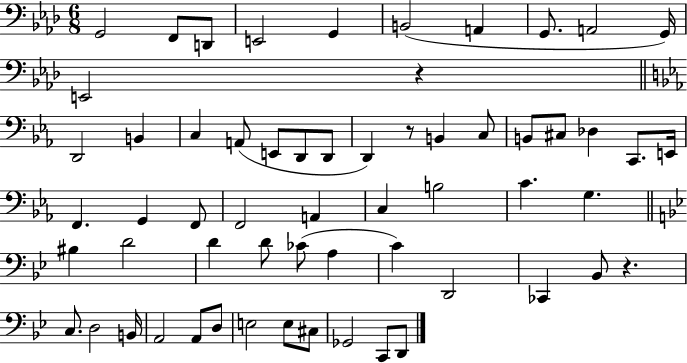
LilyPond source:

{
  \clef bass
  \numericTimeSignature
  \time 6/8
  \key aes \major
  g,2 f,8 d,8 | e,2 g,4 | b,2( a,4 | g,8. a,2 g,16) | \break e,2 r4 | \bar "||" \break \key ees \major d,2 b,4 | c4 a,8( e,8 d,8 d,8 | d,4) r8 b,4 c8 | b,8 cis8 des4 c,8. e,16 | \break f,4. g,4 f,8 | f,2 a,4 | c4 b2 | c'4. g4. | \break \bar "||" \break \key bes \major bis4 d'2 | d'4 d'8 ces'8( a4 | c'4) d,2 | ces,4 bes,8 r4. | \break c8. d2 b,16 | a,2 a,8 d8 | e2 e8 cis8 | ges,2 c,8 d,8 | \break \bar "|."
}